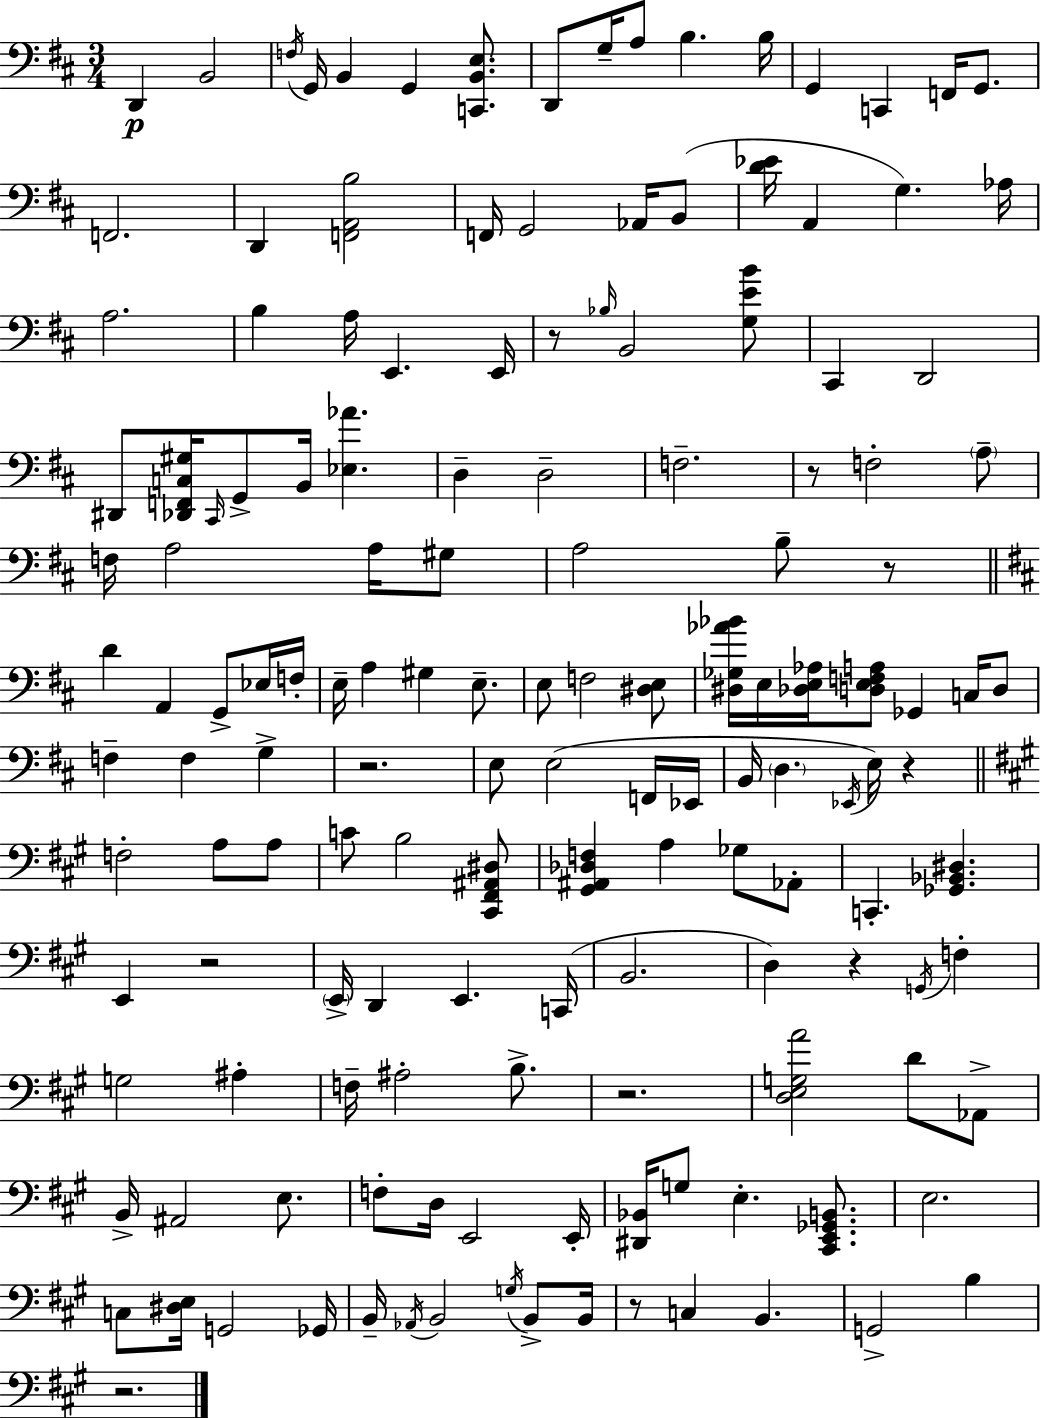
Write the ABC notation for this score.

X:1
T:
M:3/4
L:1/8
K:D clef=bass
!p!D,,2 B,,4 | {/=F,/2} G,,/2 B,,2 G,,2 [=C,,B,,E,]3/2 | D,, !tenuto!G,/2 A, B,3 B,/2 | G,,2 =C,,2 =F,,/2 G,,3/2 |
=F,,6 | D,,2 [=F,,A,,B,]4 | =F,,/2 G,,4 _A,,/2 (B,, | [D_E]/2 A,,2 G,3) _A,/2 |
A,6 | B,2 A,/2 E,,3 E,,/2 | z {_B,/2} =B,,4 [G,E=B] | C,,2 D,,4 |
^D,, [_D,,=F,,=C,^G,]/2 {^C,,/2} !accent!=G,, B,,/2 [_E,_A]3 | !tenuto!D,2 !tenuto!D,4 | !tenuto!=F,6 | z .=F,4 !tenuto!A, |
=F,/2 A,4 A,/2 ^G, | A,4 !tenuto!B, z ||
K:Bm clef=bass
D2 A,,2 !accent!G,, _E,/2 .=F,/2 | !tenuto!E,/2 A,2 ^G,2 !tenuto!E,3/2 | E, =F,4 [^D,E,] | [^D,_G,_A_B]/2 E,/2 [_D,E,_A,]/2 [=D,E,=F,=A,] _G,,2 =C,/2 =D, |
!tenuto!=F,2 =F,2 !accent!G,2 | z6 | E, (E,4 =F,,/2 _E,,/2 | B,,/2 D,3 {/_E,,/2} =E,/2) z2 ||
K:A clef=bass
.=F,4 A, A, | =C B,4 [^C,,F,,^A,,^D,] | [G,,^A,,_D,=F,]2 =A,2 _G, ._A,, | .=C,,3 [_G,,_B,,^D,]3 |
E,,2 z4 | !accent!E,,/2 D,,2 E,,3 (=C,,/2 | B,,6 | D,2) z2 {/=G,,/2} .=F,2 |
=G,4 .^A,2 | !tenuto!=F,/2 .^A,4 !accent!B,3/2 | z6 | [D,E,=G,A]4 D !accent!_A,, |
!accent!B,,/2 ^A,,4 E,3/2 | .=F, D,/2 E,,4 .E,,/2 | [^D,,_B,,]/2 =G, .E,3 [C,,E,,_G,,=B,,]3/2 | E,6 |
=C, [^D,E,]/2 =G,,4 _G,,/2 | !tenuto!B,,/2 {/_A,,/2} B,,4 {/=G,/2} !accent!B,, B,,/2 | z =C,2 B,,3 | !accent!=G,,4 B,2 |
z6 |]